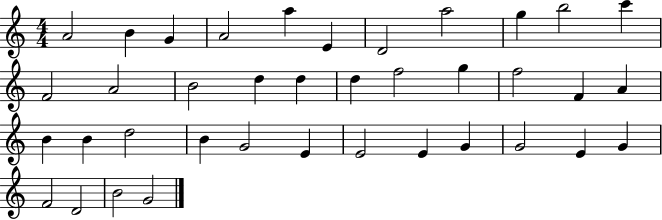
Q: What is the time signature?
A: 4/4